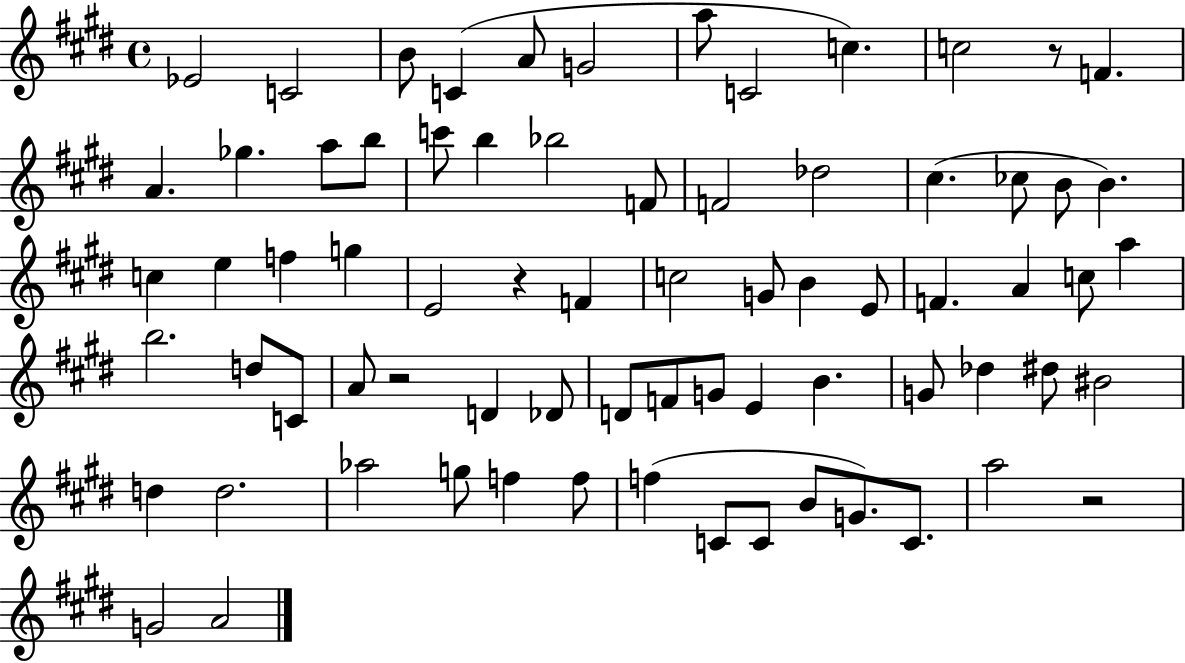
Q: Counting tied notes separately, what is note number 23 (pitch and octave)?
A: Cb5